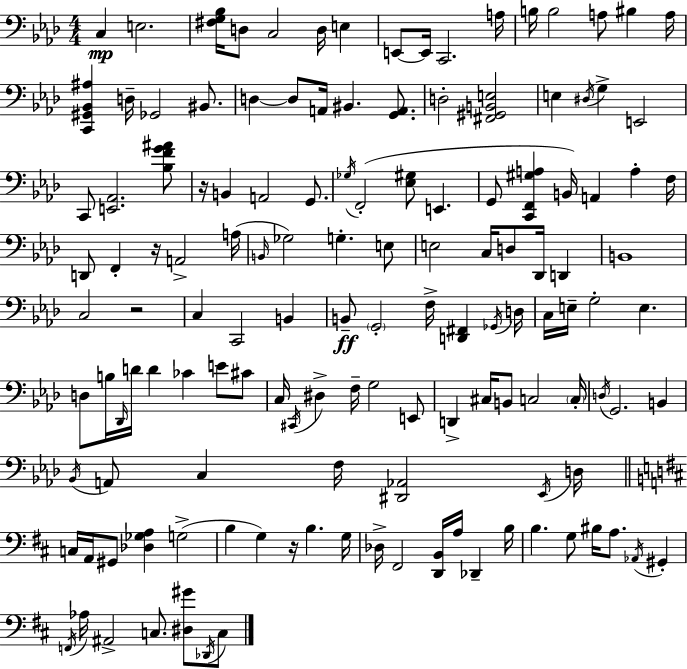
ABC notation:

X:1
T:
M:4/4
L:1/8
K:Fm clef=bass
!mp!C,2 =E,6 | [^F,G,B,]/2 =D, C,4 =D,/2 =E,2 | =E,,- =E,,/2 C,,6 =A,/2 | =B,/2 =B,4 =A, ^B,2 =A,/2 |
[C,,^G,,B,,^A,]2 !tenuto!=D,/2 _G,,4 ^B,,3/2 | =D,2- =D, =A,,/2 ^B,,3 [G,,=A,,]3/2 | .=D,4 [^F,,^G,,=B,,=E,]4 | =E,2 {/^D,/2} !accent!G,2 =E,,4 |
C,, [=E,,A,,]6 [B,FG^A] | z/2 =B,,2 =A,,4 G,,3/2 | {/_G,/2} (.F,,4 [E,^G,] =E,,3 | G,, [C,,F,,^G,=A,]2 =B,,/2) =A,,2 .=A,2 F,/2 |
=D,, .F,,2 z/2 !accent!=A,,4 (=A,/2 | {=B,,/2} _G,4) .=G,3 =E, | =E,4 C,/2 =D, _D,,/2 =D,,2 | =B,,8 |
C,4 z4 | C,2 C,,4 =B,,2 | !ff!!tenuto!=B,, .G,,4 !accent!F,/2 [=D,,^F,,]2 {/_G,,/2} =D,/2 | C,/2 !tenuto!=E,/2 .G,4 =E,3 |
=D, =B,/2 {_D,,/2} =D/2 =D2 _C2 =E ^C | C,/2 {/^C,,/2} !accent!^D,2 !tenuto!F,/2 G,4 =E,, | !accent!=D,,2 ^C,/2 =B,, =C,4 .=C,/2 | {/=D,/2} G,,6 =B,,2 |
{/B,,/2} =A,, C,2 F,/2 [^D,,_A,,]4 {/E,,/2} =D,/2 ||
K:D clef=bass
=C,/2 A,,/2 ^G,, [_D,_G,A,]2 (!accent!=G,4 | B,2 G,2) z/2 B,3 G,/2 | !accent!_D,/2 F,,4 [=D,,B,,]/2 A,/2 !tenuto!_D,,2 B,/2 | B,3 G, ^B,/2 A,3/2 {/_A,,/2} .^G,,2 |
{/=F,,/2} _A,/2 !accent!^A,,4 =C,3/2 [^D,^G] {/_D,,/2} =C, |]